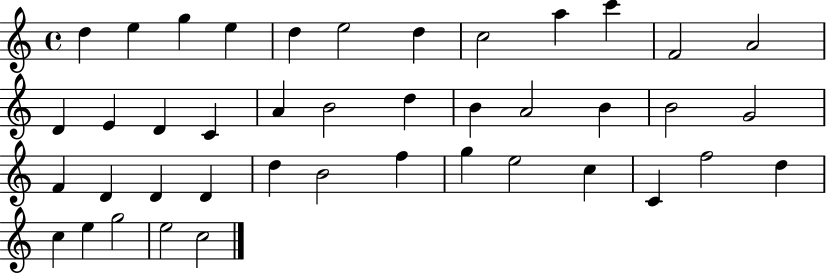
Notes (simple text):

D5/q E5/q G5/q E5/q D5/q E5/h D5/q C5/h A5/q C6/q F4/h A4/h D4/q E4/q D4/q C4/q A4/q B4/h D5/q B4/q A4/h B4/q B4/h G4/h F4/q D4/q D4/q D4/q D5/q B4/h F5/q G5/q E5/h C5/q C4/q F5/h D5/q C5/q E5/q G5/h E5/h C5/h